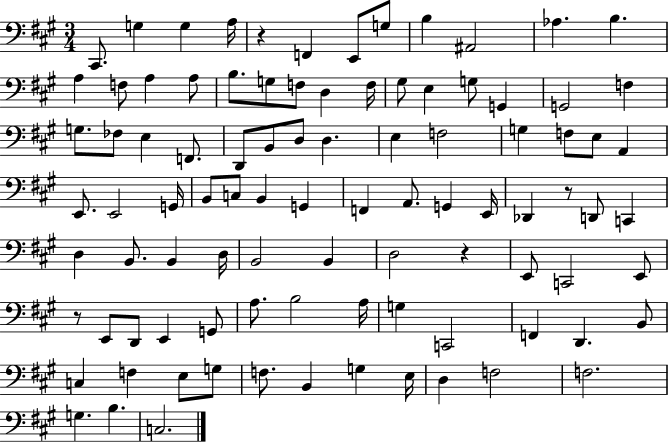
{
  \clef bass
  \numericTimeSignature
  \time 3/4
  \key a \major
  cis,8. g4 g4 a16 | r4 f,4 e,8 g8 | b4 ais,2 | aes4. b4. | \break a4 f8 a4 a8 | b8. g8 f8 d4 f16 | gis8 e4 g8 g,4 | g,2 f4 | \break g8. fes8 e4 f,8. | d,8 b,8 d8 d4. | e4 f2 | g4 f8 e8 a,4 | \break e,8. e,2 g,16 | b,8 c8 b,4 g,4 | f,4 a,8. g,4 e,16 | des,4 r8 d,8 c,4 | \break d4 b,8. b,4 d16 | b,2 b,4 | d2 r4 | e,8 c,2 e,8 | \break r8 e,8 d,8 e,4 g,8 | a8. b2 a16 | g4 c,2 | f,4 d,4. b,8 | \break c4 f4 e8 g8 | f8. b,4 g4 e16 | d4 f2 | f2. | \break g4. b4. | c2. | \bar "|."
}